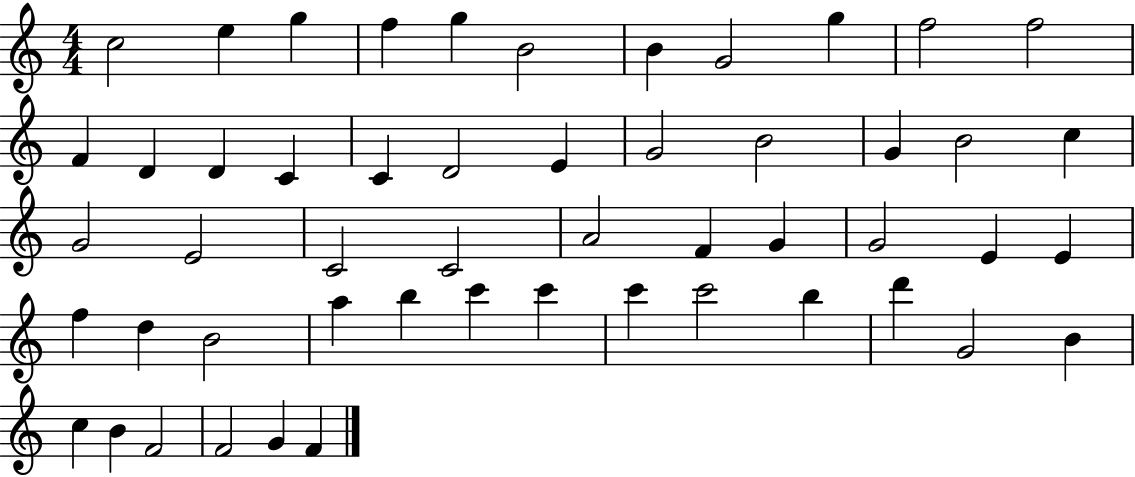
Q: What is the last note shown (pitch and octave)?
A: F4